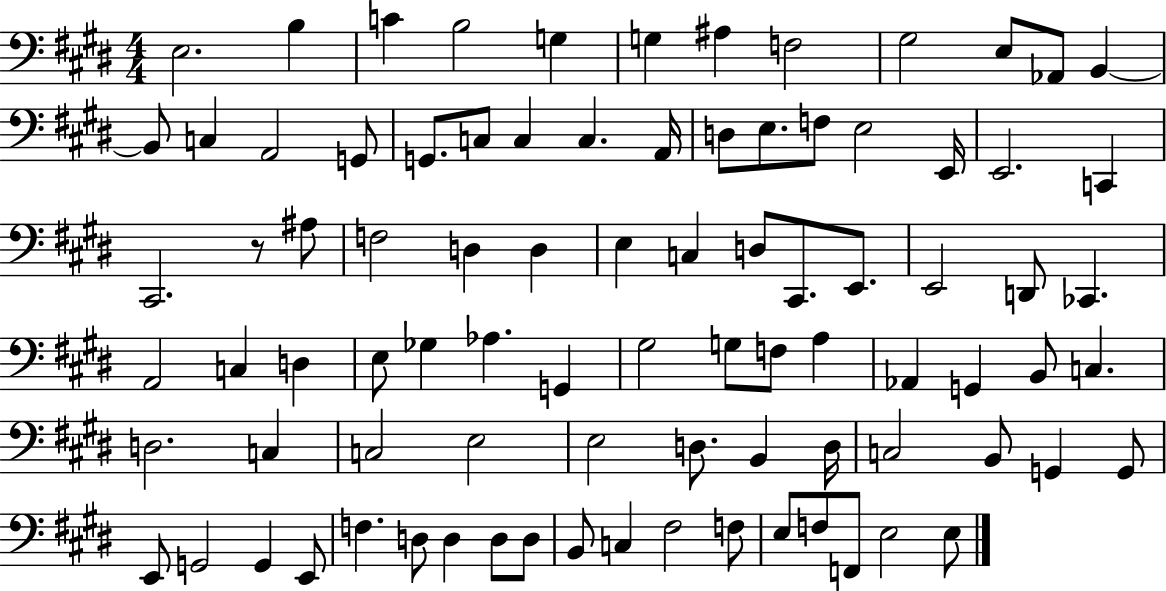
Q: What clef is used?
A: bass